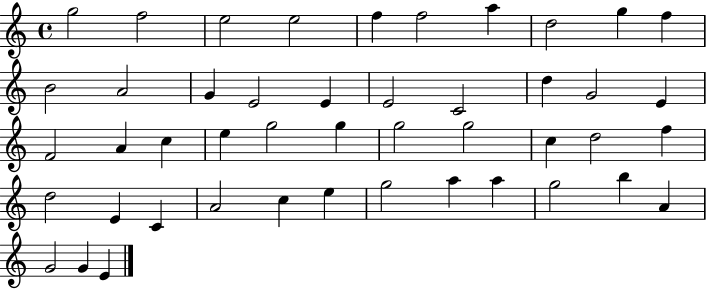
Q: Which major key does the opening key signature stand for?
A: C major